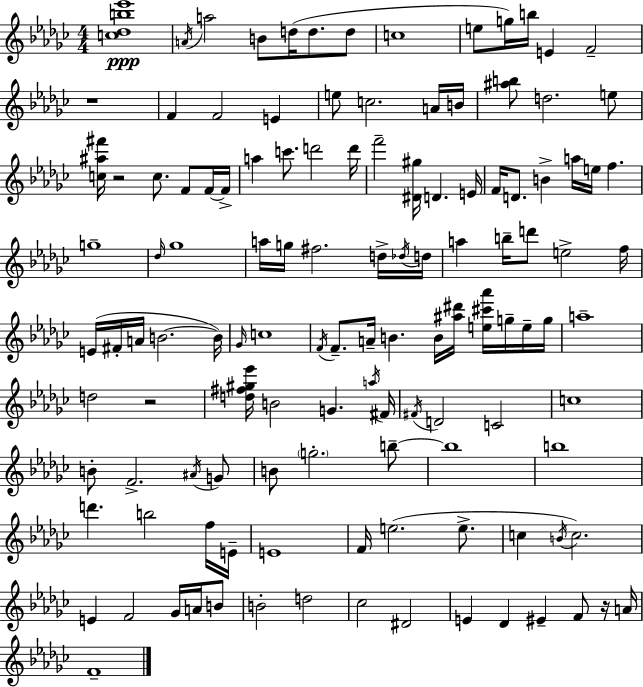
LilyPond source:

{
  \clef treble
  \numericTimeSignature
  \time 4/4
  \key ees \minor
  <c'' des'' b'' ees'''>1\ppp | \acciaccatura { a'16 } a''2 b'8 d''16( d''8. d''8 | c''1 | e''8 g''16) b''16 e'4 f'2-- | \break r1 | f'4 f'2 e'4 | e''8 c''2. a'16 b'16 | <ais'' b''>8 d''2. e''8 | \break <c'' ais'' fis'''>16 r2 c''8. f'8 f'16~ f'16-> | a''4 c'''8. d'''2 d'''16 | f'''2-- <dis' gis''>16 d'4. e'16 | f'16 d'8. b'4-> a''16 e''16 f''4. | \break g''1-- | \grace { des''16 } ges''1 | a''16 g''16 fis''2. d''16-> \acciaccatura { des''16 } d''16 | a''4 b''16-- d'''8 e''2-> f''16 | \break e'16( fis'16-. a'16 b'2.~ b'16) | \grace { ges'16 } c''1 | \acciaccatura { f'16 } f'8.-- a'16-- b'4. b'16 <ais'' dis'''>16 <e'' cis''' aes'''>16 g''16-- e''16-- g''16 | a''1-- | \break d''2 r2 | <d'' fis'' gis'' ees'''>16 b'2 g'4. \acciaccatura { a''16 } fis'16 | \acciaccatura { fis'16 } d'2 c'2 | c''1 | \break b'8-. f'2.-> \acciaccatura { ais'16 } g'8 | b'8 \parenthesize g''2.-. b''8--~ | b''1 | b''1 | \break d'''4. b''2 f''16 e'16-- | e'1 | f'16 e''2.( e''8.-> | c''4 \acciaccatura { b'16 }) c''2. | \break e'4 f'2 ges'16 a'16 b'8 | b'2-. d''2 | ces''2 dis'2 | e'4 des'4 eis'4-- f'8 r16 a'16 | \break f'1-- | \bar "|."
}